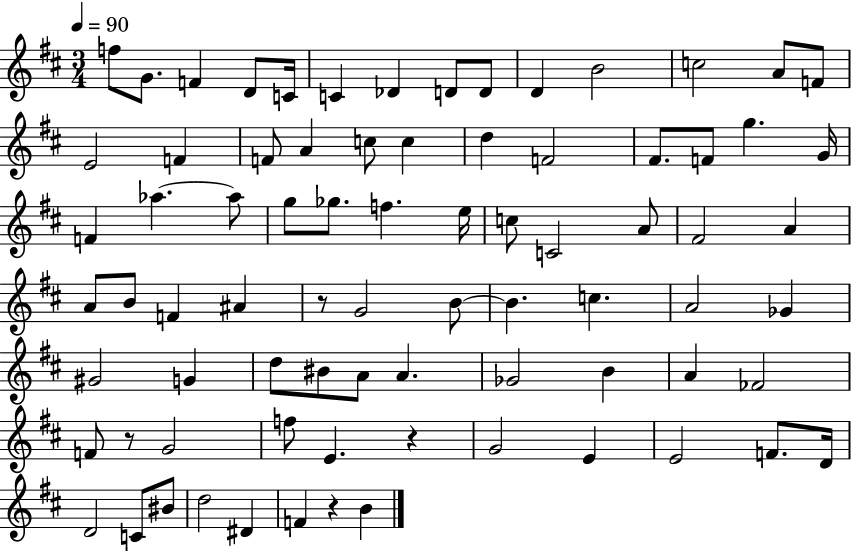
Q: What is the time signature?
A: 3/4